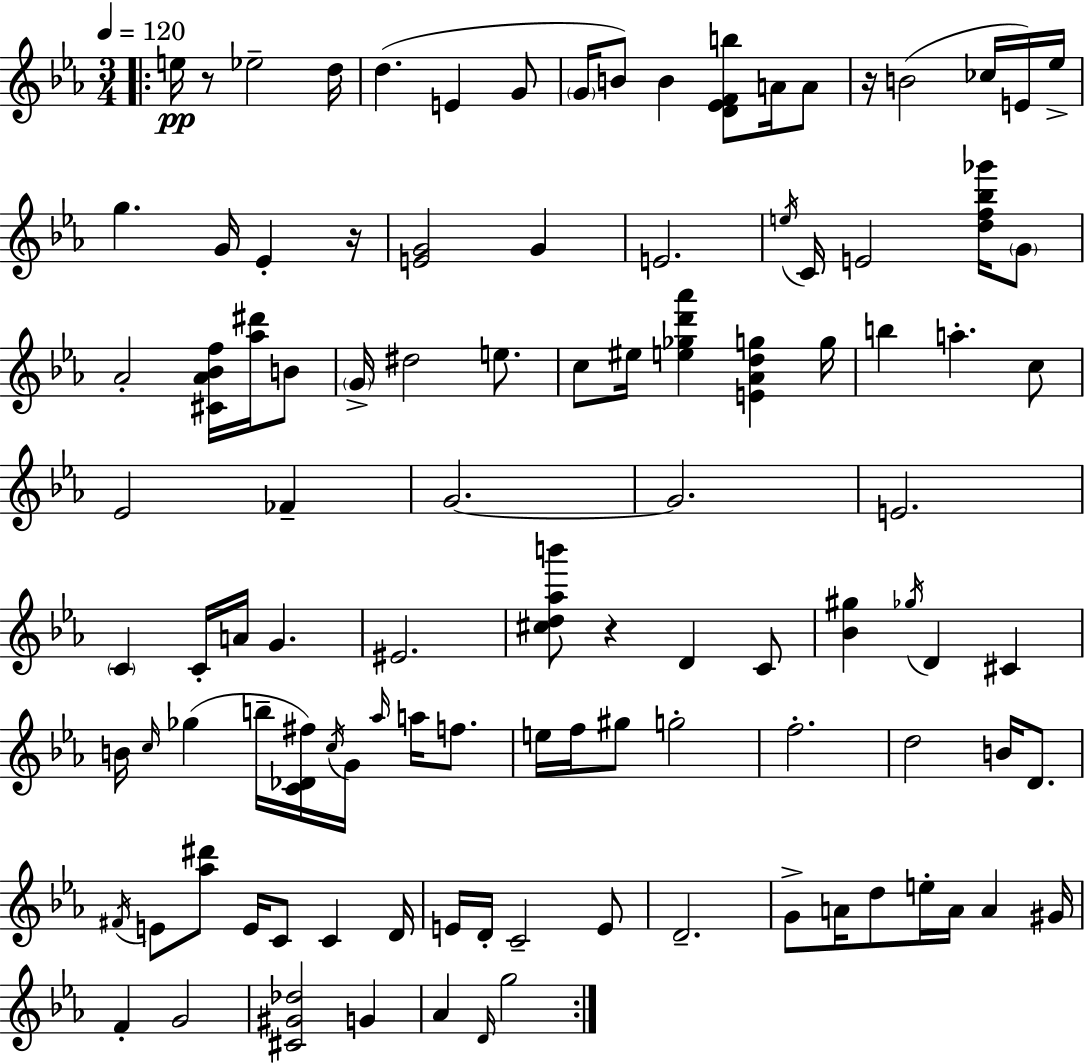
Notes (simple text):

E5/s R/e Eb5/h D5/s D5/q. E4/q G4/e G4/s B4/e B4/q [D4,Eb4,F4,B5]/e A4/s A4/e R/s B4/h Cb5/s E4/s Eb5/s G5/q. G4/s Eb4/q R/s [E4,G4]/h G4/q E4/h. {E5/s} C4/s E4/h [D5,F5,Bb5,Gb6]/s G4/e Ab4/h [C#4,Ab4,Bb4,F5]/s [Ab5,D#6]/s B4/e G4/s D#5/h E5/e. C5/e E#5/s [E5,Gb5,D6,Ab6]/q [E4,Ab4,D5,G5]/q G5/s B5/q A5/q. C5/e Eb4/h Fb4/q G4/h. G4/h. E4/h. C4/q C4/s A4/s G4/q. E#4/h. [C#5,D5,Ab5,B6]/e R/q D4/q C4/e [Bb4,G#5]/q {Gb5/s} D4/q C#4/q B4/s {C5/s} Gb5/q B5/s [C4,Db4,F#5]/s {C5/s} G4/s {Ab5/s} A5/s F5/e. E5/s F5/s G#5/e G5/h F5/h. D5/h B4/s D4/e. {F#4/s} E4/e [Ab5,D#6]/e E4/s C4/e C4/q D4/s E4/s D4/s C4/h E4/e D4/h. G4/e A4/s D5/e E5/s A4/s A4/q G#4/s F4/q G4/h [C#4,G#4,Db5]/h G4/q Ab4/q {D4/s} G5/h